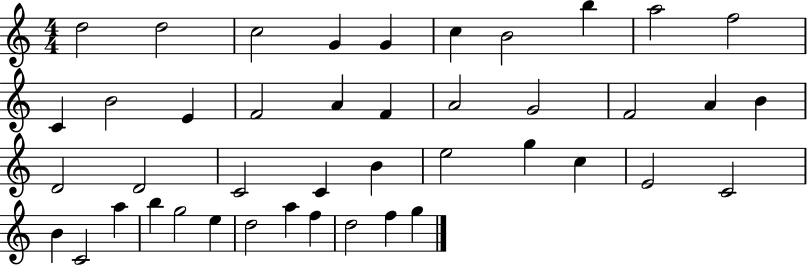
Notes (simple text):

D5/h D5/h C5/h G4/q G4/q C5/q B4/h B5/q A5/h F5/h C4/q B4/h E4/q F4/h A4/q F4/q A4/h G4/h F4/h A4/q B4/q D4/h D4/h C4/h C4/q B4/q E5/h G5/q C5/q E4/h C4/h B4/q C4/h A5/q B5/q G5/h E5/q D5/h A5/q F5/q D5/h F5/q G5/q